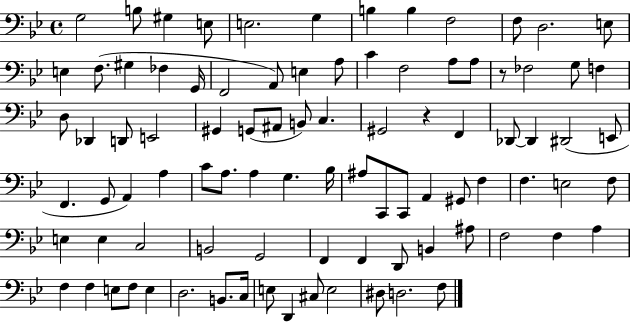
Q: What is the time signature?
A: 4/4